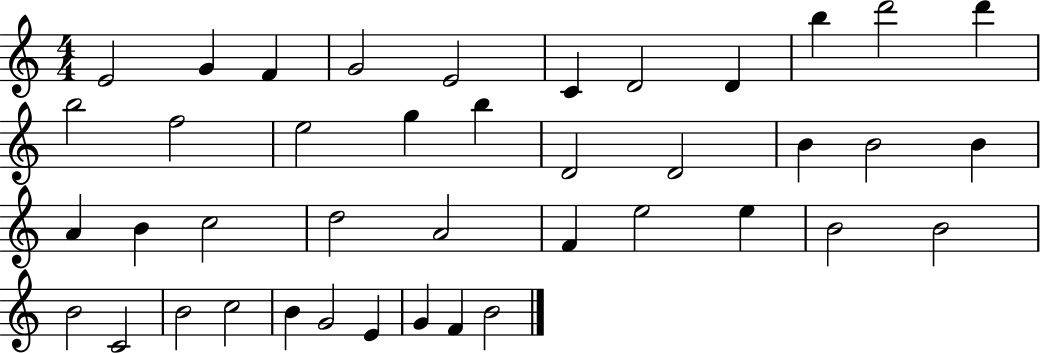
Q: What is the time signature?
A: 4/4